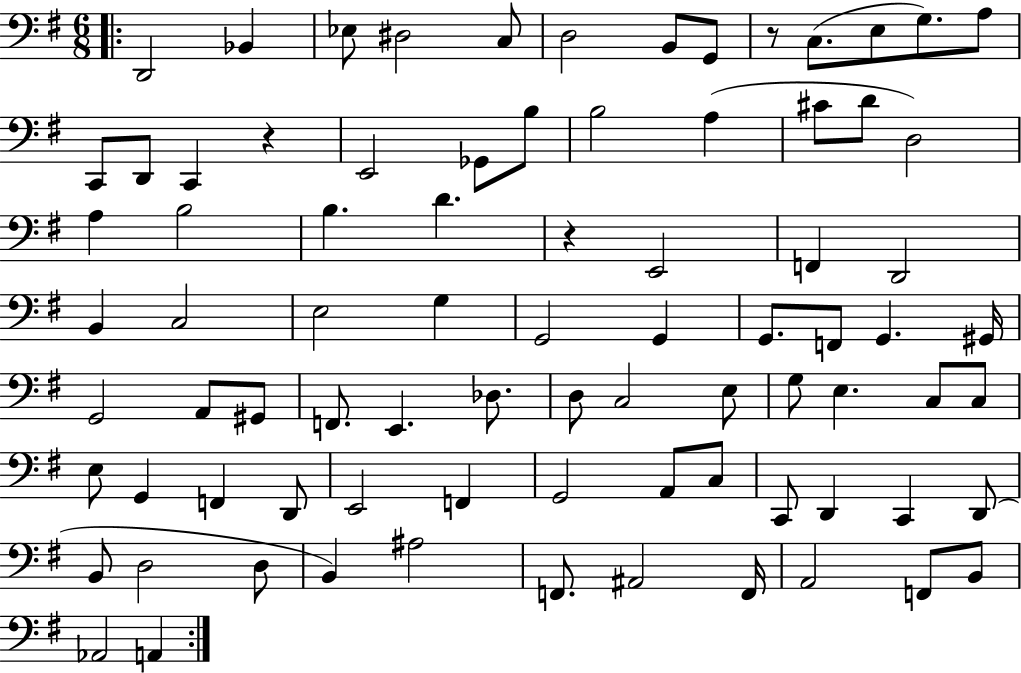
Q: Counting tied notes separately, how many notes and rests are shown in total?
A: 82